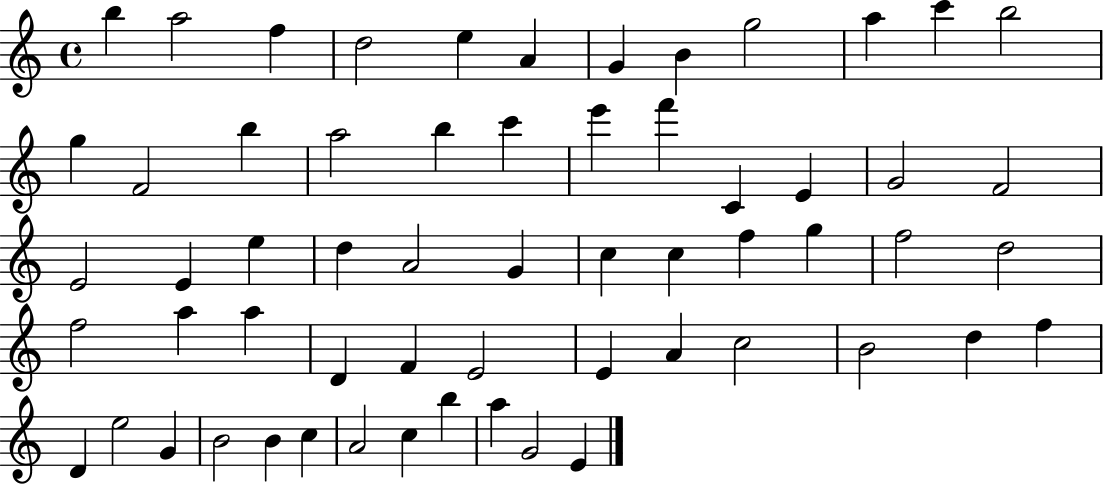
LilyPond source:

{
  \clef treble
  \time 4/4
  \defaultTimeSignature
  \key c \major
  b''4 a''2 f''4 | d''2 e''4 a'4 | g'4 b'4 g''2 | a''4 c'''4 b''2 | \break g''4 f'2 b''4 | a''2 b''4 c'''4 | e'''4 f'''4 c'4 e'4 | g'2 f'2 | \break e'2 e'4 e''4 | d''4 a'2 g'4 | c''4 c''4 f''4 g''4 | f''2 d''2 | \break f''2 a''4 a''4 | d'4 f'4 e'2 | e'4 a'4 c''2 | b'2 d''4 f''4 | \break d'4 e''2 g'4 | b'2 b'4 c''4 | a'2 c''4 b''4 | a''4 g'2 e'4 | \break \bar "|."
}